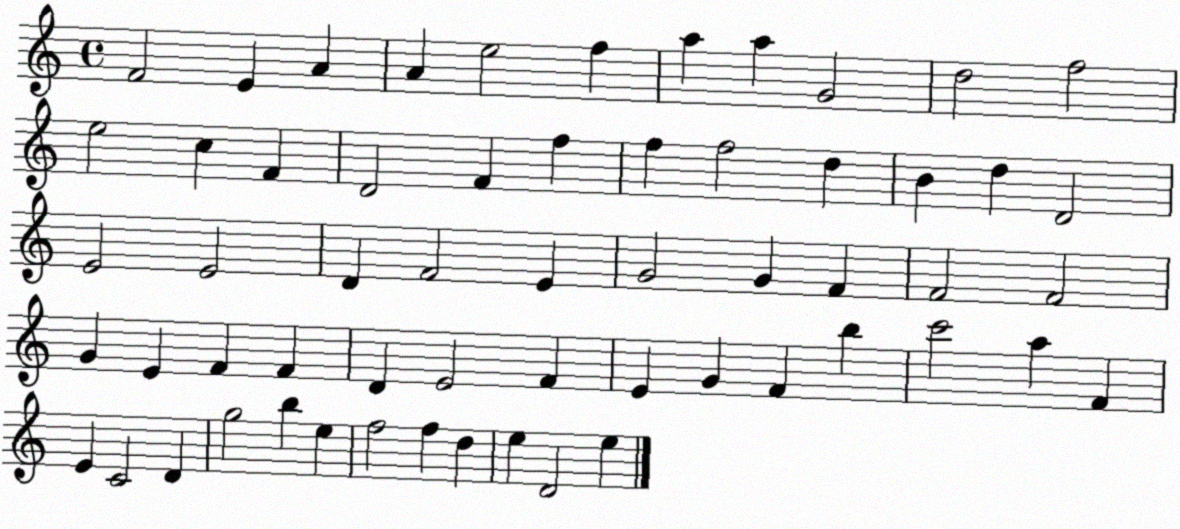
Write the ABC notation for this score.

X:1
T:
M:C
L:1/8
K:C
F4 E2 A2 | A2 e4 f2 | a2 a2 G4 | d4 f4 |
e4 c2 F2 | D4 F2 f2 | f2 f4 d2 | B2 d2 D4 |
E4 E4 | D2 F4 E2 | G4 G2 F2 | F4 F4 |
G2 E2 F2 F2 | D2 E4 F2 | E2 G2 F2 b2 | c'4 a2 F2 |
E2 C4 D2 | g4 b2 e2 | f4 f2 d2 | e2 D4 e2 |]